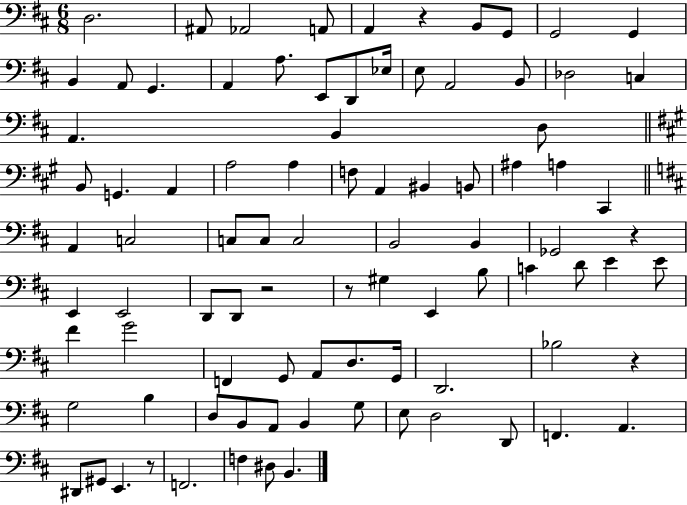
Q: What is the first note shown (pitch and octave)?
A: D3